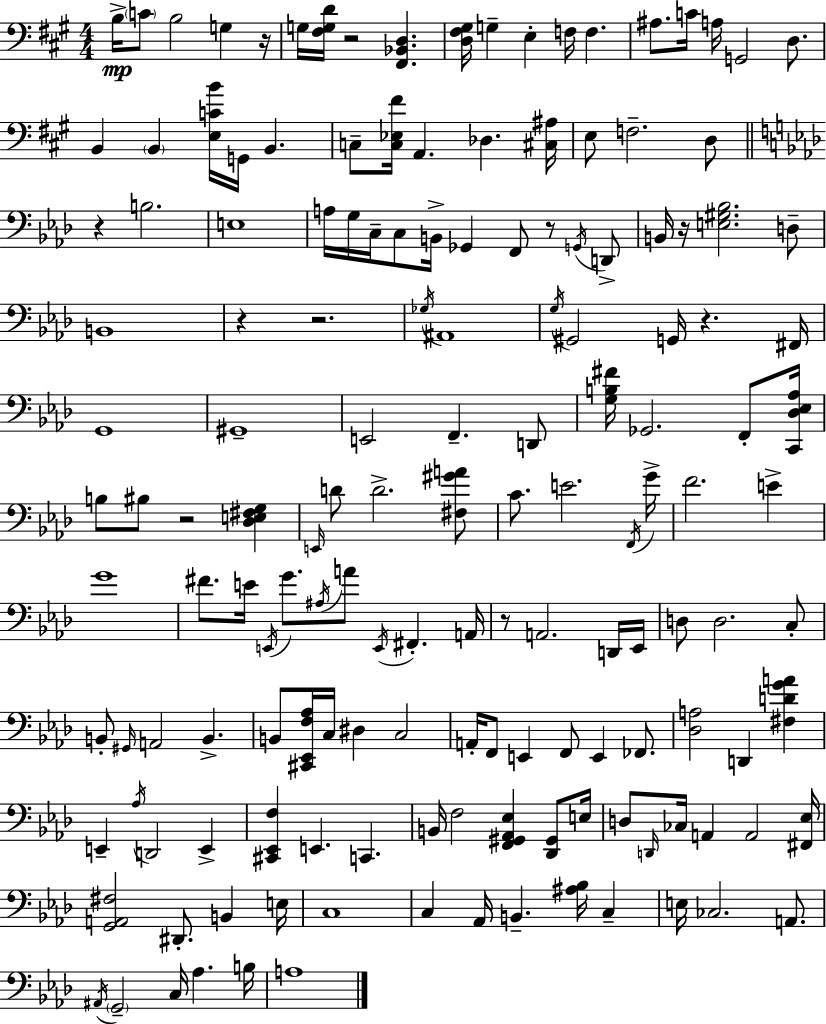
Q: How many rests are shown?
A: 10